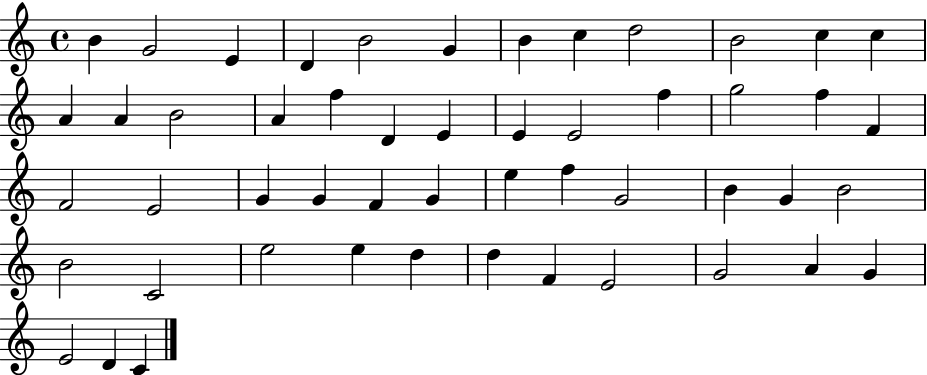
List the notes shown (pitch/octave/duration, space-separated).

B4/q G4/h E4/q D4/q B4/h G4/q B4/q C5/q D5/h B4/h C5/q C5/q A4/q A4/q B4/h A4/q F5/q D4/q E4/q E4/q E4/h F5/q G5/h F5/q F4/q F4/h E4/h G4/q G4/q F4/q G4/q E5/q F5/q G4/h B4/q G4/q B4/h B4/h C4/h E5/h E5/q D5/q D5/q F4/q E4/h G4/h A4/q G4/q E4/h D4/q C4/q